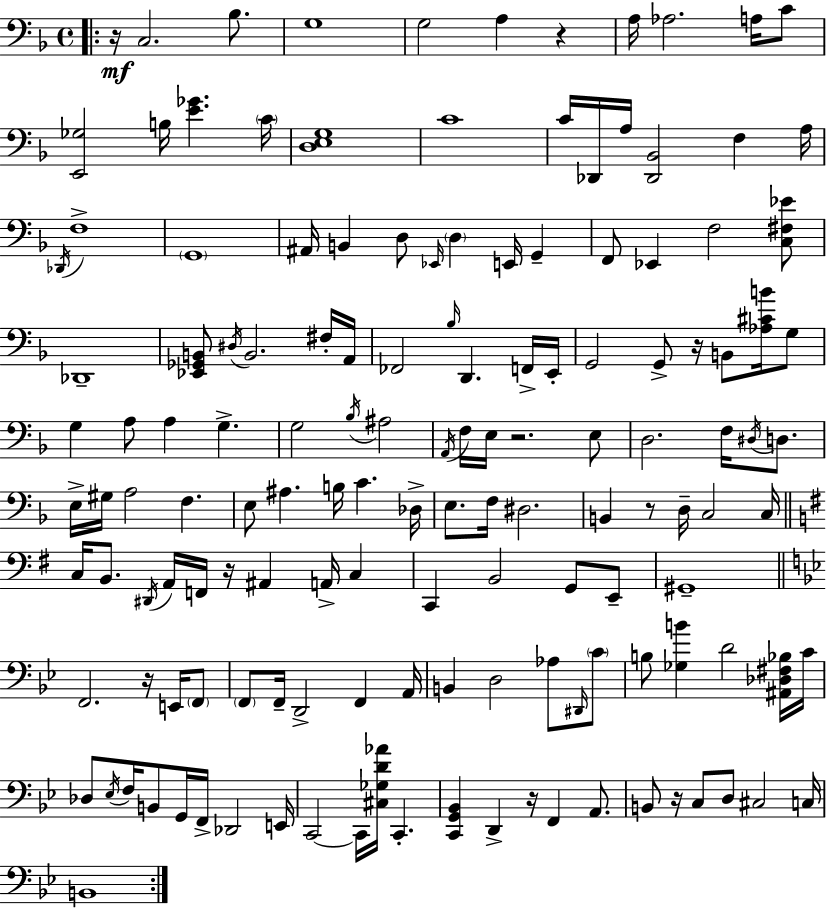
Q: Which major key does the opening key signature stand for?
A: F major